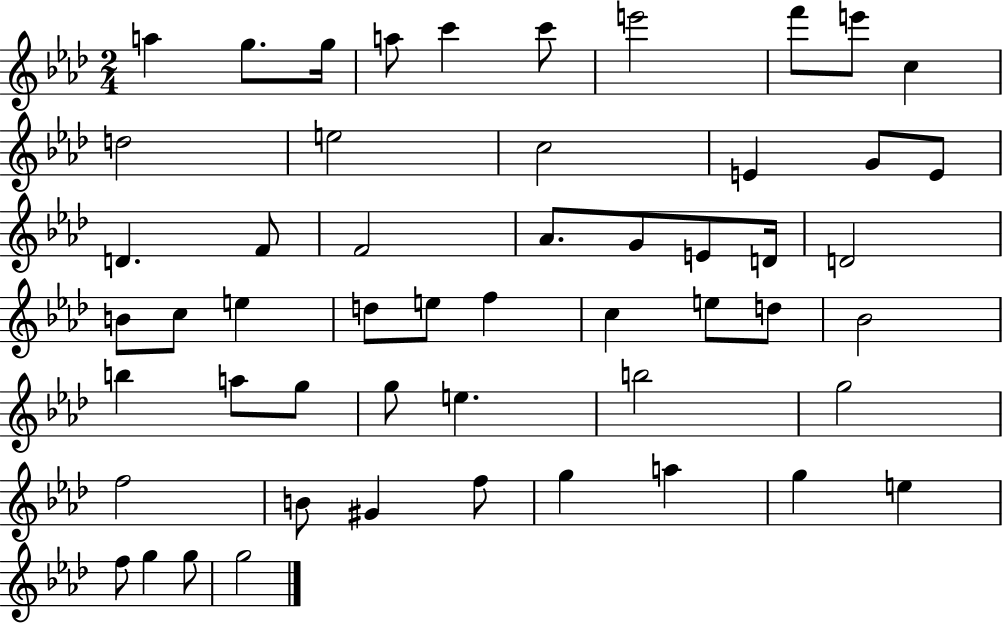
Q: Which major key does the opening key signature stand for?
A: Ab major